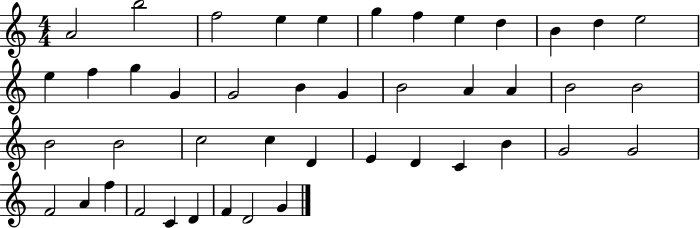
X:1
T:
M:4/4
L:1/8
K:C
A4 b4 | f4 e2 e2 | g2 f2 e2 d2 | B2 d2 e4 |
e2 f2 g2 G2 | G4 B2 G2 | B4 A2 A2 | B4 B4 |
B4 B4 | c4 c2 D2 | E2 D2 C2 B2 | G4 G4 |
F4 A2 f2 | F4 C2 D2 | F2 D4 G2 |]